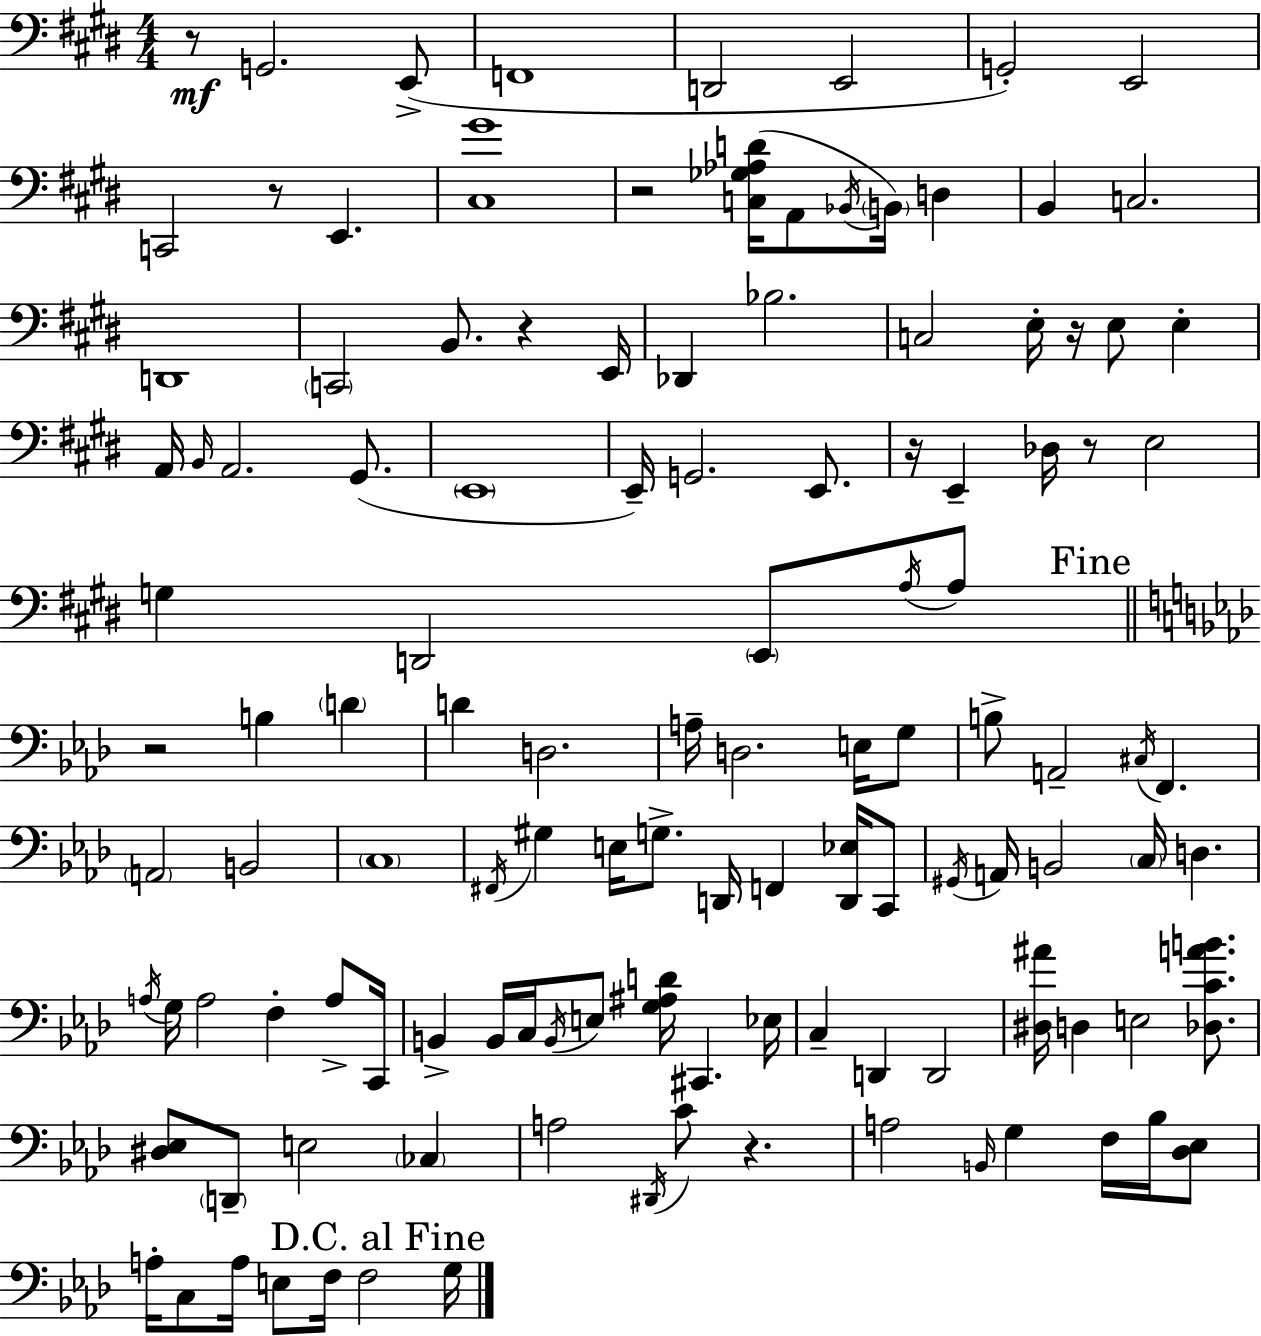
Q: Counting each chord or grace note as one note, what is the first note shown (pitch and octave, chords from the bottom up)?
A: G2